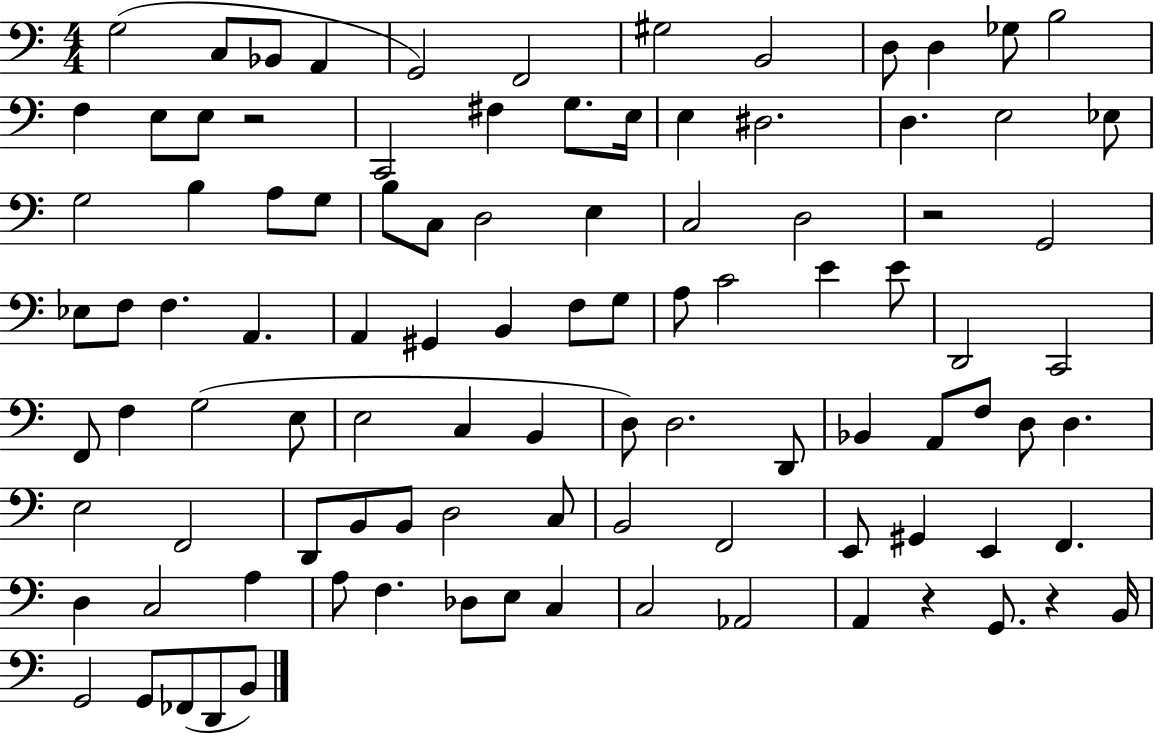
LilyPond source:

{
  \clef bass
  \numericTimeSignature
  \time 4/4
  \key c \major
  g2( c8 bes,8 a,4 | g,2) f,2 | gis2 b,2 | d8 d4 ges8 b2 | \break f4 e8 e8 r2 | c,2 fis4 g8. e16 | e4 dis2. | d4. e2 ees8 | \break g2 b4 a8 g8 | b8 c8 d2 e4 | c2 d2 | r2 g,2 | \break ees8 f8 f4. a,4. | a,4 gis,4 b,4 f8 g8 | a8 c'2 e'4 e'8 | d,2 c,2 | \break f,8 f4 g2( e8 | e2 c4 b,4 | d8) d2. d,8 | bes,4 a,8 f8 d8 d4. | \break e2 f,2 | d,8 b,8 b,8 d2 c8 | b,2 f,2 | e,8 gis,4 e,4 f,4. | \break d4 c2 a4 | a8 f4. des8 e8 c4 | c2 aes,2 | a,4 r4 g,8. r4 b,16 | \break g,2 g,8 fes,8( d,8 b,8) | \bar "|."
}